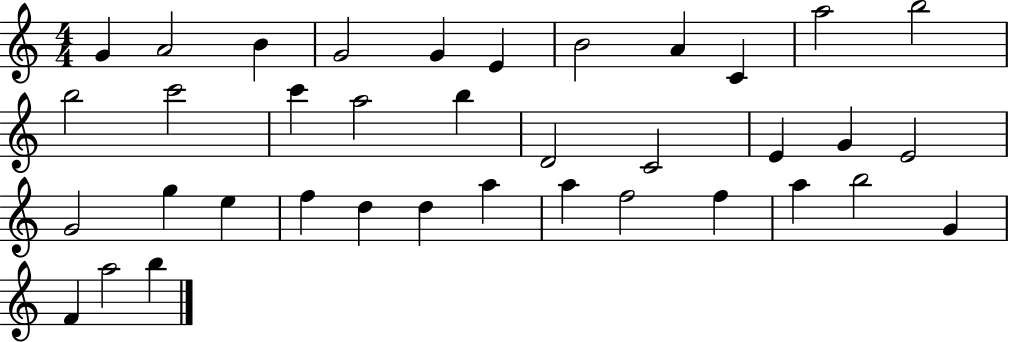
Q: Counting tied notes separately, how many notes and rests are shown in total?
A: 37